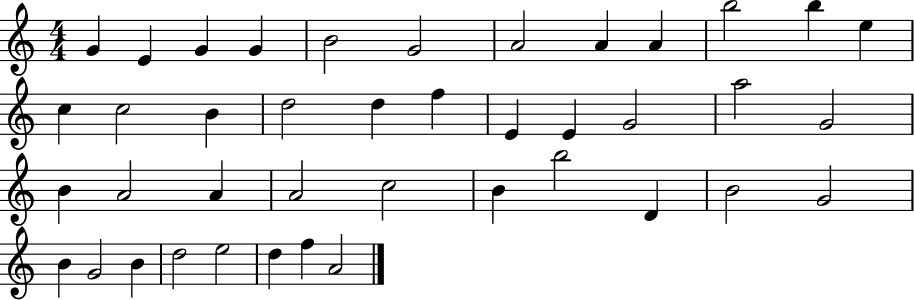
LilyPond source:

{
  \clef treble
  \numericTimeSignature
  \time 4/4
  \key c \major
  g'4 e'4 g'4 g'4 | b'2 g'2 | a'2 a'4 a'4 | b''2 b''4 e''4 | \break c''4 c''2 b'4 | d''2 d''4 f''4 | e'4 e'4 g'2 | a''2 g'2 | \break b'4 a'2 a'4 | a'2 c''2 | b'4 b''2 d'4 | b'2 g'2 | \break b'4 g'2 b'4 | d''2 e''2 | d''4 f''4 a'2 | \bar "|."
}